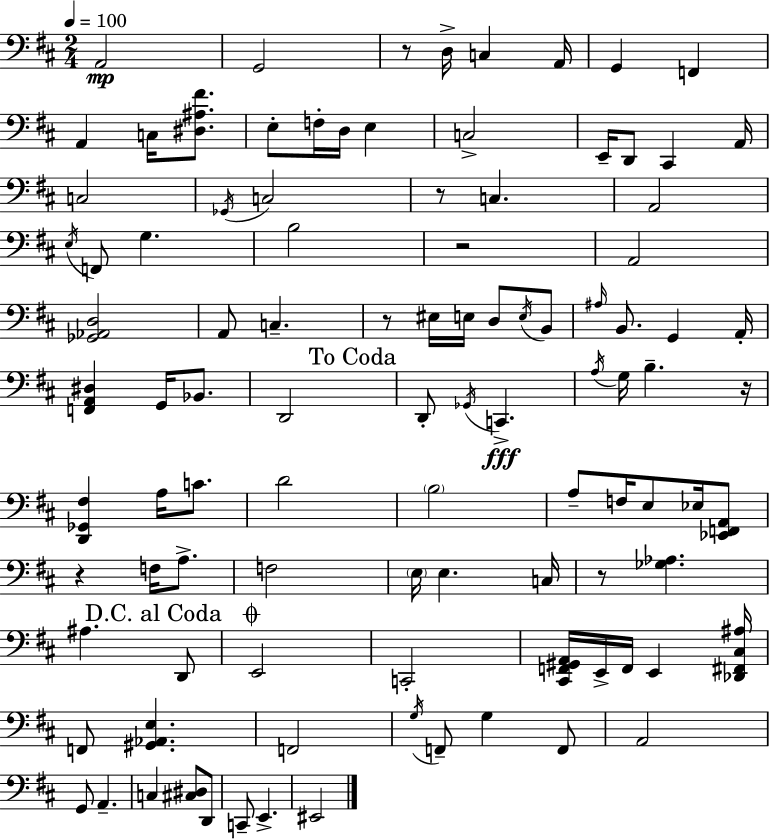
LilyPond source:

{
  \clef bass
  \numericTimeSignature
  \time 2/4
  \key d \major
  \tempo 4 = 100
  a,2\mp | g,2 | r8 d16-> c4 a,16 | g,4 f,4 | \break a,4 c16 <dis ais fis'>8. | e8-. f16-. d16 e4 | c2-> | e,16-- d,8 cis,4 a,16 | \break c2 | \acciaccatura { ges,16 } c2 | r8 c4. | a,2 | \break \acciaccatura { e16 } f,8 g4. | b2 | r2 | a,2 | \break <ges, aes, d>2 | a,8 c4.-- | r8 eis16 e16 d8 \acciaccatura { e16 } b,8 | \grace { ais16 } b,8. g,4 a,16-. | \break <f, a, dis>4 g,16 bes,8. | d,2 | \once \override Score.RehearsalMark.break-visibility = #begin-of-line-invisible \once \override Score.RehearsalMark.self-alignment-X = #RIGHT \mark "To Coda" d,8-. \acciaccatura { ges,16 }\fff c,4.-> | \acciaccatura { a16 } g16 b4.-- r16 | \break <d, ges, fis>4 a16 c'8. | d'2 | \parenthesize b2 | a8-- f16 e8 ees16 <ees, f, a,>8 | \break r4 f16 a8.-> | f2 | \parenthesize e16 e4. c16 | r8 <ges aes>4. | \break ais4. d,8 | \once \override Score.RehearsalMark.break-visibility = #begin-of-line-invisible \once \override Score.RehearsalMark.self-alignment-X = #RIGHT \mark "D.C. al Coda" <>^\markup { \musicglyph "scripts.coda" } e,2 | c,2-. | <cis, f, gis, a,>16 e,16-> f,16 e,4 <des, fis, cis ais>16 | \break f,8 <gis, aes, e>4. | f,2 | \acciaccatura { g16 } f,8-- g4 f,8 | a,2 | \break g,8 a,4.-- | c4 <cis dis>8 d,8 | c,8-- e,4.-> | eis,2 | \break \bar "|."
}